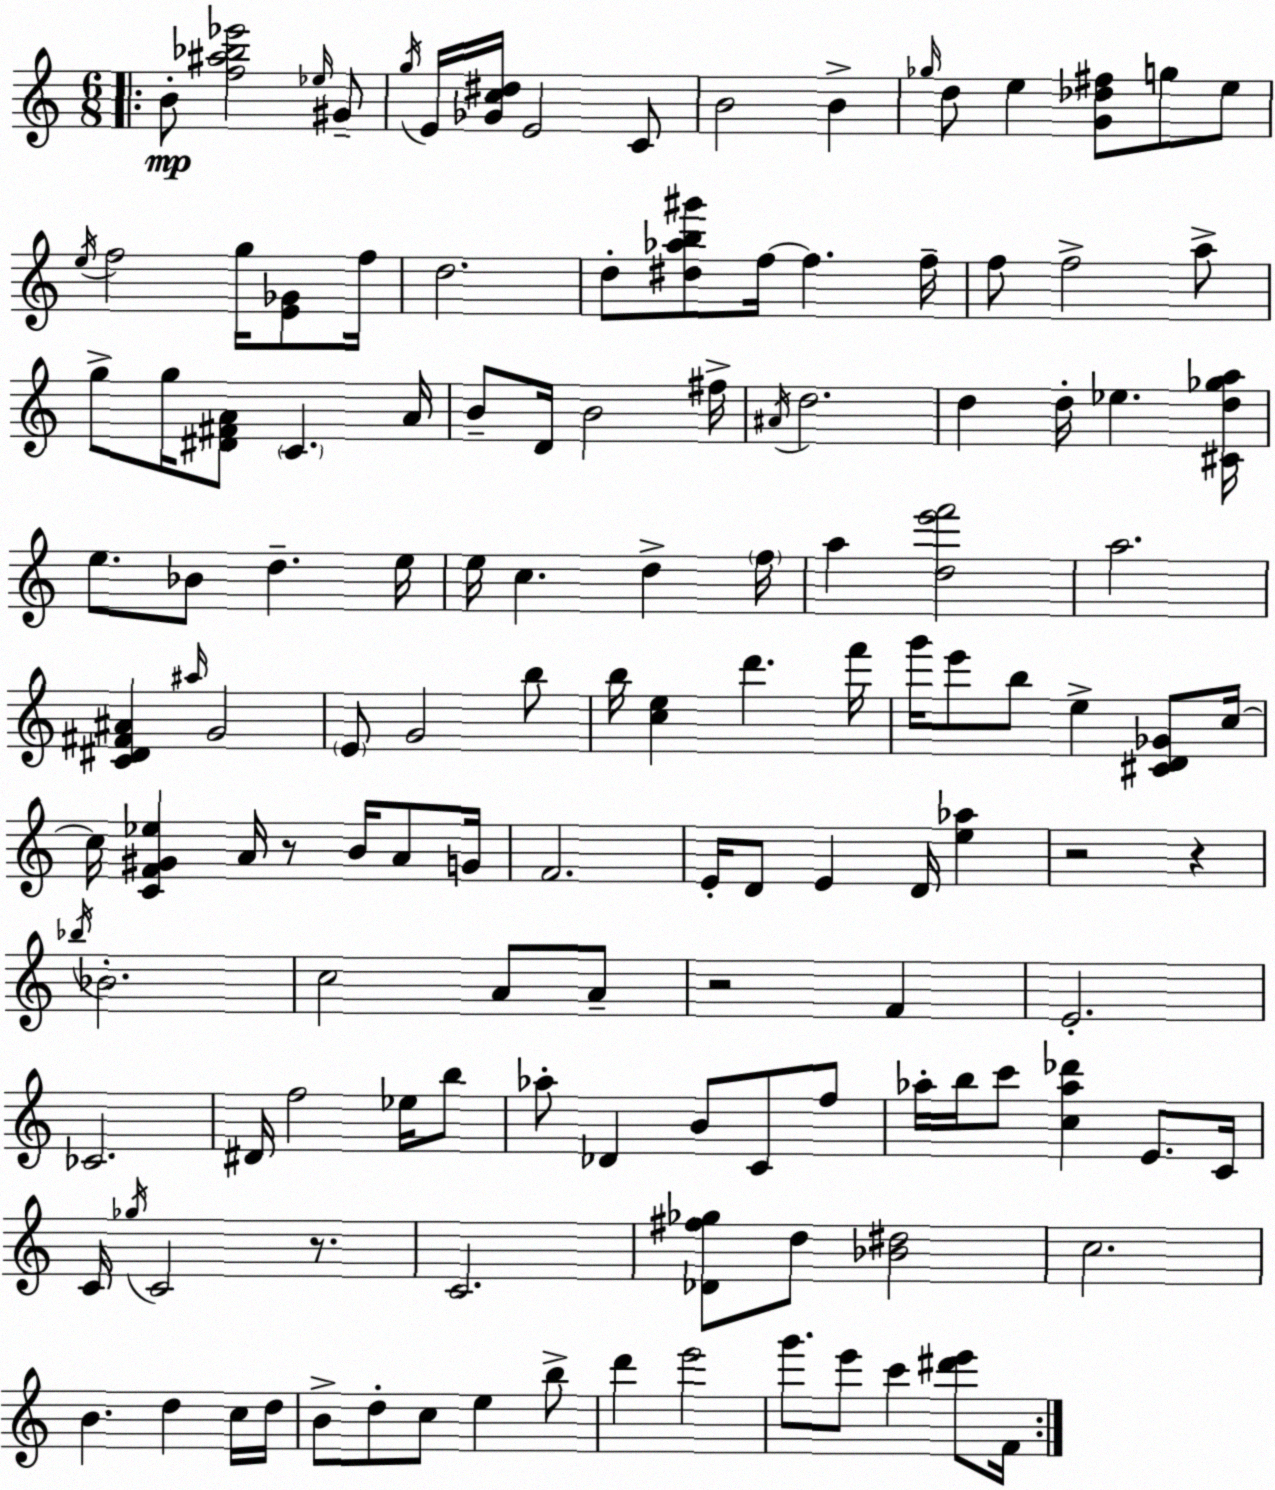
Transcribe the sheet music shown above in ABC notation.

X:1
T:
M:6/8
L:1/8
K:Am
|: !mp!.B [f^a_b_e']4 {_e/2} !tenuto!^G | {/g/2} E/2 [_Gc^d]/2 E4 C | B4 !accent!B2 | {_g/2} d e2 [=G_d^f] =g e |
{/e/2} f4 g/2 [E_G] f/2 | d6 | .d [^d_ab^g'] f/2- f3 !tenuto!f/2 | f !accent!f4 !accent!a |
!accent!g g/2 [^D^FA] C3 A/2 | !tenuto!B D/2 B4 !accent!^f/2 | {/^A/2} d6 | d2 .d/2 _e3 [^Cd_ga]/2 |
e3/2 _B !tenuto!d3 e/2 | e/2 c3 !accent!d2 f/2 | a2 [de'f']4 | a6 |
[C^D^F^A]2 {^a/2} G4 | E G4 b | b/2 [ce]2 d'3 f'/2 | g'/2 e' b !accent!e2 [^CD_G] =c/2- |
c/2 [CF^G_e]2 A/2 z B/2 A =G/2 | F6 | .E/2 D E2 D/2 [e_a]2 | z4 z2 |
{/_b/2} ._B6 | c4 A !tenuto!A | z4 F2 | .E6 |
_C6 | ^D/2 f4 _e/2 b | ._a _D2 B C f | ._a/2 b/2 c' [c_a_d']2 E3/2 C/2 |
C/2 {/_g/2} C4 z3/2 | C6 | [_D^f_g] =d [_B^d]4 | c6 |
B3 d2 c/2 d/2 | !accent!B .d c e2 !accent!b | d'2 e'4 | g'3/2 e' c'2 [^d'e'] F/2 :|